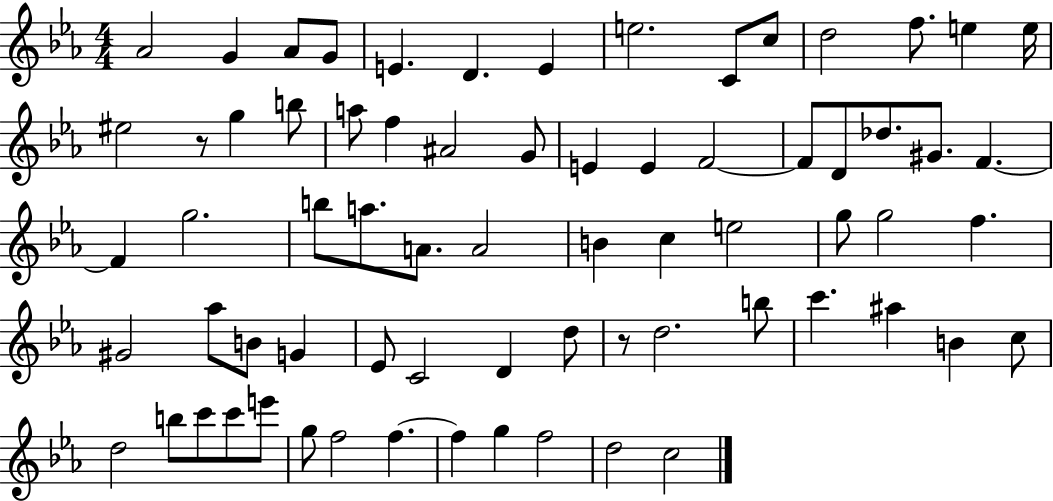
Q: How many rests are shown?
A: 2